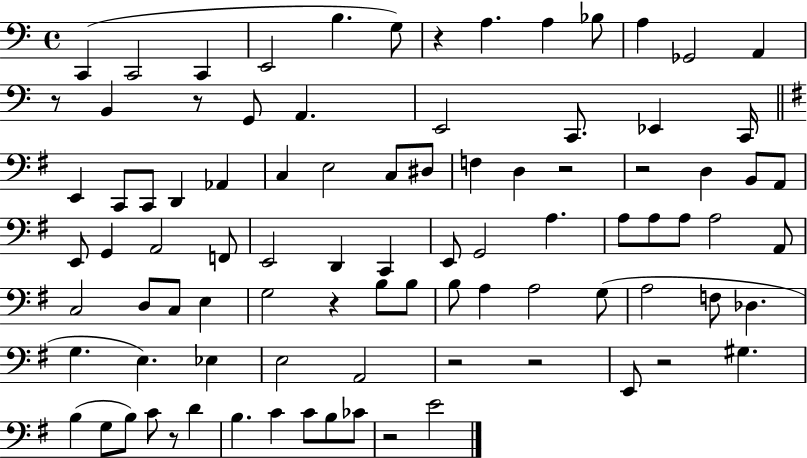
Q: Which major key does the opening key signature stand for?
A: C major